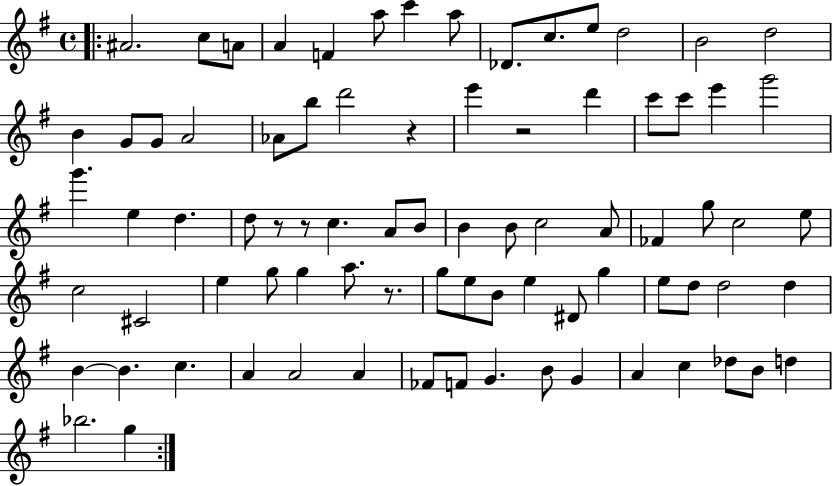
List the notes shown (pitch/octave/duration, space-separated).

A#4/h. C5/e A4/e A4/q F4/q A5/e C6/q A5/e Db4/e. C5/e. E5/e D5/h B4/h D5/h B4/q G4/e G4/e A4/h Ab4/e B5/e D6/h R/q E6/q R/h D6/q C6/e C6/e E6/q G6/h G6/q. E5/q D5/q. D5/e R/e R/e C5/q. A4/e B4/e B4/q B4/e C5/h A4/e Fb4/q G5/e C5/h E5/e C5/h C#4/h E5/q G5/e G5/q A5/e. R/e. G5/e E5/e B4/e E5/q D#4/e G5/q E5/e D5/e D5/h D5/q B4/q B4/q. C5/q. A4/q A4/h A4/q Fb4/e F4/e G4/q. B4/e G4/q A4/q C5/q Db5/e B4/e D5/q Bb5/h. G5/q